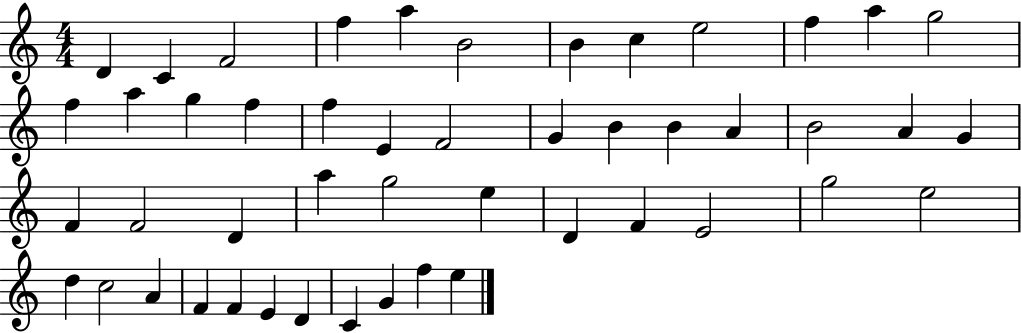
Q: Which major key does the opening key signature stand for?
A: C major